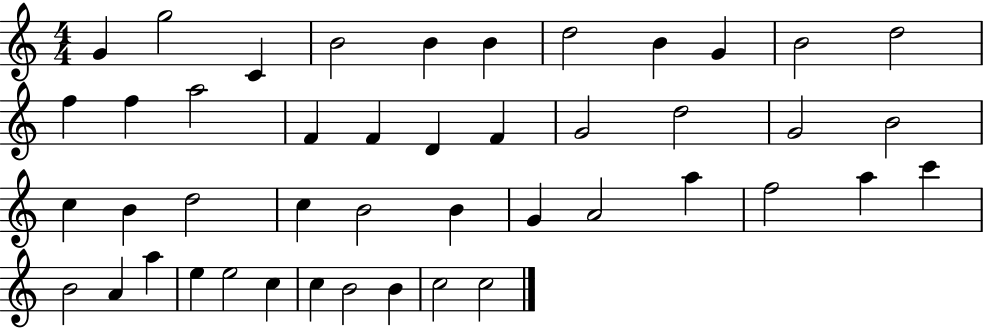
X:1
T:
M:4/4
L:1/8
K:C
G2 g4 C2 | B4 B2 B2 | d4 B2 G2 | B4 d4 |
f2 f2 a4 | F2 F2 D2 F2 | G4 d4 | G4 B4 |
c2 B2 d4 | c2 B4 B2 | G2 A4 a2 | f4 a2 c'2 |
B4 A2 a2 | e2 e4 c2 | c2 B4 B2 | c4 c4 |]